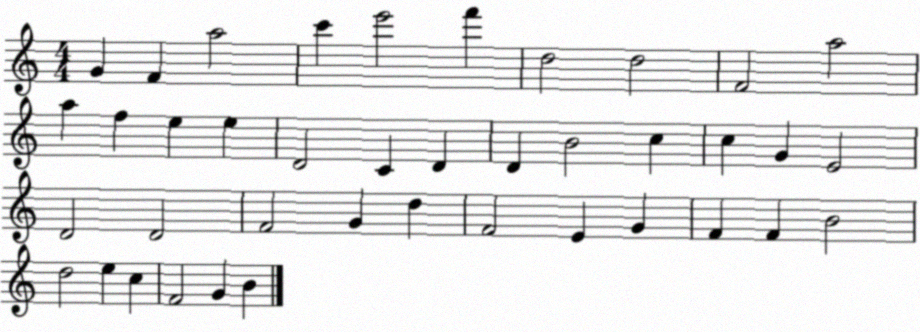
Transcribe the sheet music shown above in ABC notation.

X:1
T:
M:4/4
L:1/8
K:C
G2 F2 a4 | c'2 e'4 f'2 | d4 d4 | F4 a4 |
a2 f2 e2 e2 | D4 C2 D2 | D2 B4 c2 | c2 G2 E4 |
D4 D4 | F4 G2 d2 | F4 E2 G2 | F2 F2 B4 |
d4 e2 c2 | F4 G2 B2 |]